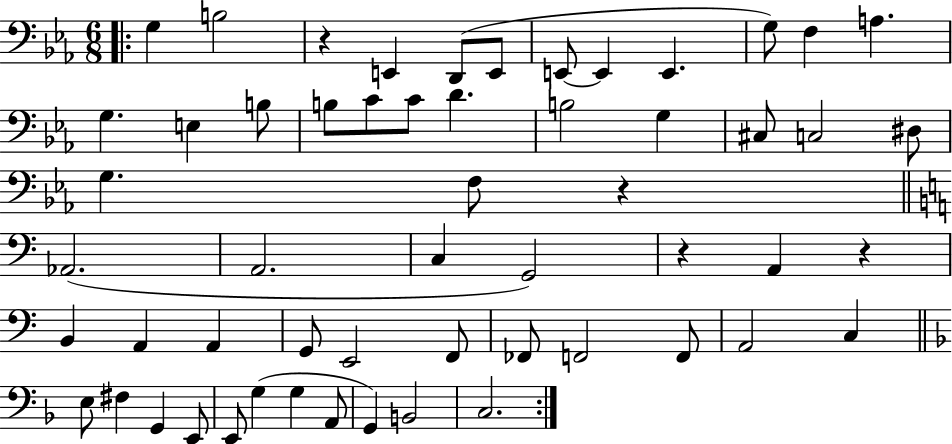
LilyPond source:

{
  \clef bass
  \numericTimeSignature
  \time 6/8
  \key ees \major
  \repeat volta 2 { \bar ".|:" g4 b2 | r4 e,4 d,8( e,8 | e,8~ e,4 e,4. | g8) f4 a4. | \break g4. e4 b8 | b8 c'8 c'8 d'4. | b2 g4 | cis8 c2 dis8 | \break g4. f8 r4 | \bar "||" \break \key c \major aes,2.( | a,2. | c4 g,2) | r4 a,4 r4 | \break b,4 a,4 a,4 | g,8 e,2 f,8 | fes,8 f,2 f,8 | a,2 c4 | \break \bar "||" \break \key d \minor e8 fis4 g,4 e,8 | e,8 g4( g4 a,8 | g,4) b,2 | c2. | \break }
}